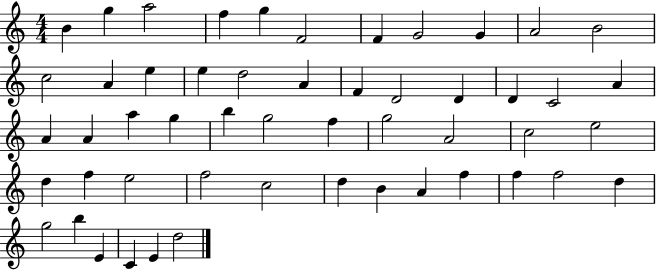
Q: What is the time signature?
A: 4/4